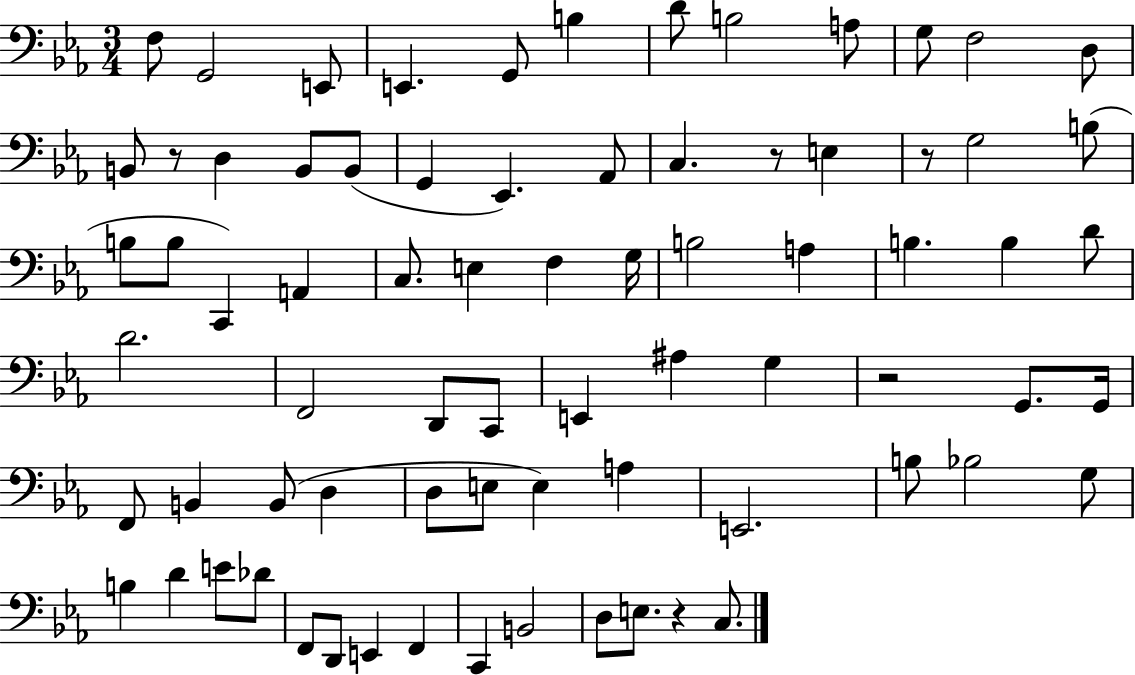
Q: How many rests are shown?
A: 5